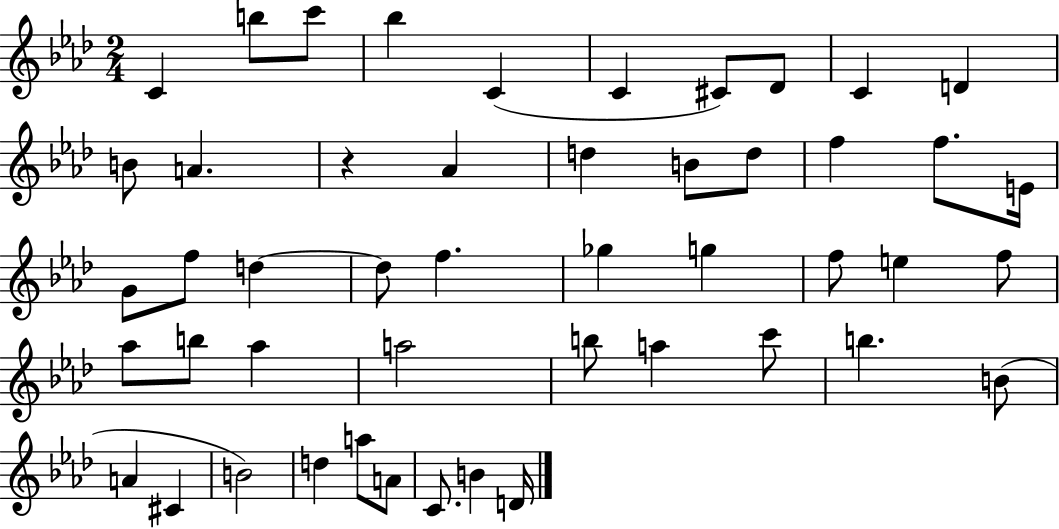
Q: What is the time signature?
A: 2/4